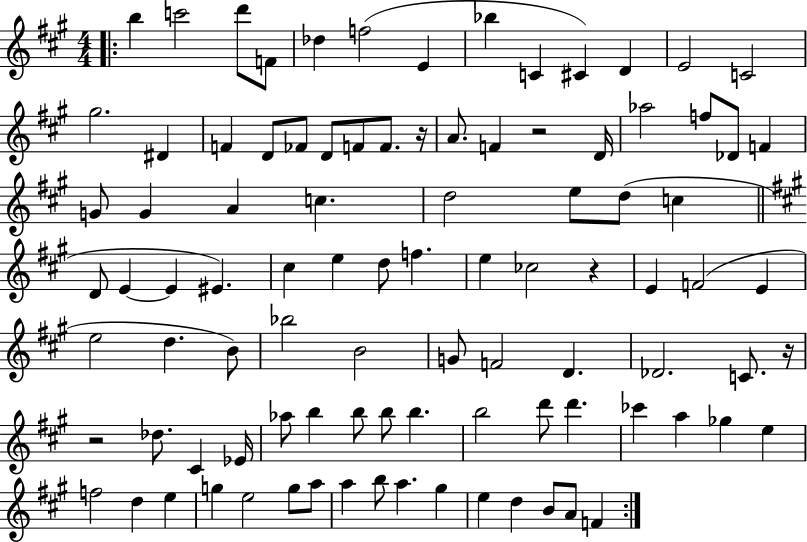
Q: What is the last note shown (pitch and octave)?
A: F4